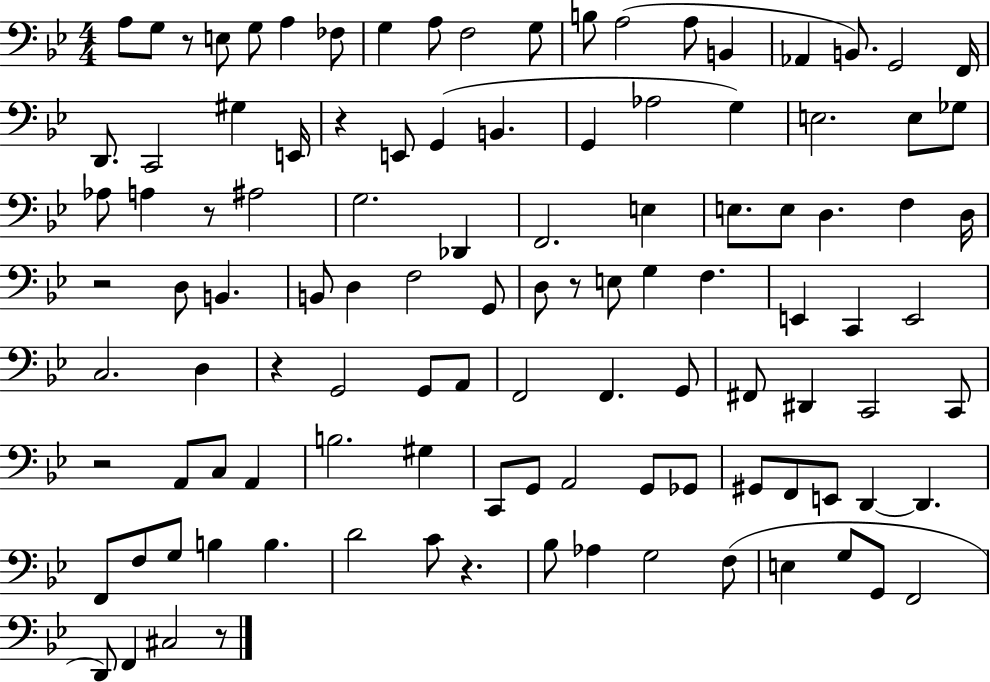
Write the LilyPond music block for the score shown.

{
  \clef bass
  \numericTimeSignature
  \time 4/4
  \key bes \major
  a8 g8 r8 e8 g8 a4 fes8 | g4 a8 f2 g8 | b8 a2( a8 b,4 | aes,4 b,8.) g,2 f,16 | \break d,8. c,2 gis4 e,16 | r4 e,8 g,4( b,4. | g,4 aes2 g4) | e2. e8 ges8 | \break aes8 a4 r8 ais2 | g2. des,4 | f,2. e4 | e8. e8 d4. f4 d16 | \break r2 d8 b,4. | b,8 d4 f2 g,8 | d8 r8 e8 g4 f4. | e,4 c,4 e,2 | \break c2. d4 | r4 g,2 g,8 a,8 | f,2 f,4. g,8 | fis,8 dis,4 c,2 c,8 | \break r2 a,8 c8 a,4 | b2. gis4 | c,8 g,8 a,2 g,8 ges,8 | gis,8 f,8 e,8 d,4~ d,4. | \break f,8 f8 g8 b4 b4. | d'2 c'8 r4. | bes8 aes4 g2 f8( | e4 g8 g,8 f,2 | \break d,8) f,4 cis2 r8 | \bar "|."
}